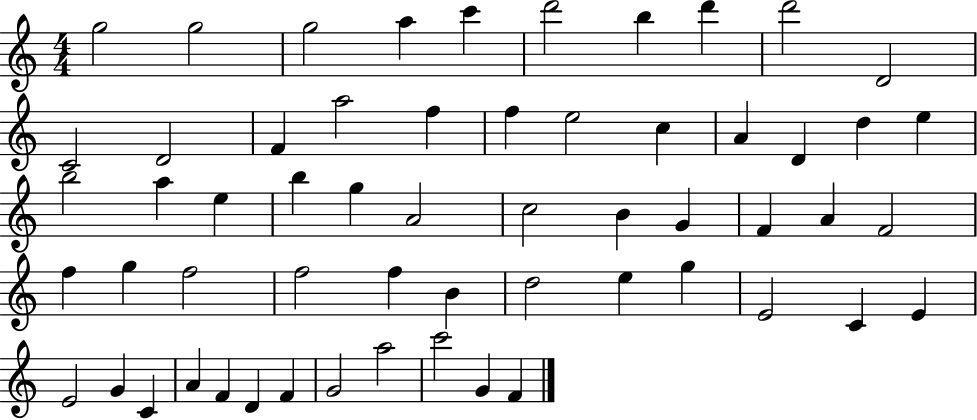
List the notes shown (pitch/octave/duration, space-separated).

G5/h G5/h G5/h A5/q C6/q D6/h B5/q D6/q D6/h D4/h C4/h D4/h F4/q A5/h F5/q F5/q E5/h C5/q A4/q D4/q D5/q E5/q B5/h A5/q E5/q B5/q G5/q A4/h C5/h B4/q G4/q F4/q A4/q F4/h F5/q G5/q F5/h F5/h F5/q B4/q D5/h E5/q G5/q E4/h C4/q E4/q E4/h G4/q C4/q A4/q F4/q D4/q F4/q G4/h A5/h C6/h G4/q F4/q